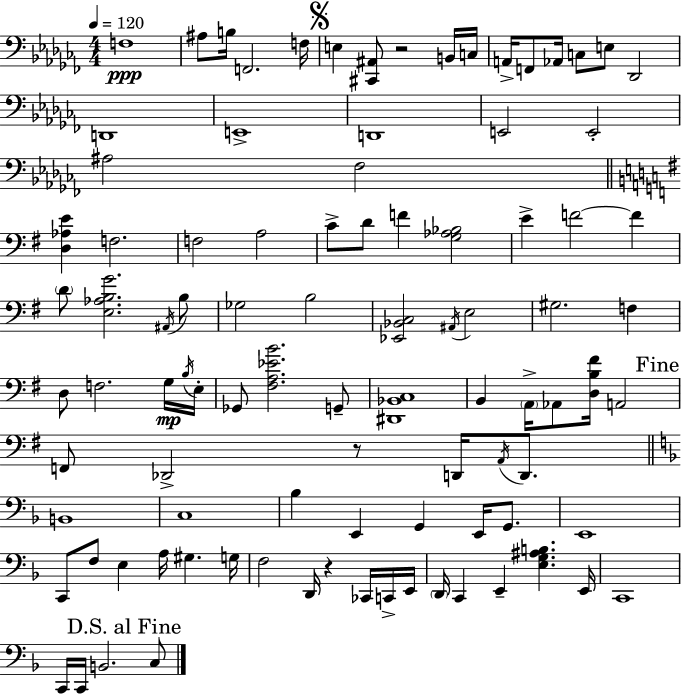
F3/w A#3/e B3/s F2/h. F3/s E3/q [C#2,A#2]/e R/h B2/s C3/s A2/s F2/e Ab2/s C3/e E3/e Db2/h D2/w E2/w D2/w E2/h E2/h A#3/h Fb3/h [D3,Ab3,E4]/q F3/h. F3/h A3/h C4/e D4/e F4/q [G3,Ab3,Bb3]/h E4/q F4/h F4/q D4/e [E3,Ab3,B3,G4]/h. {A#2/s} B3/e Gb3/h B3/h [Eb2,Bb2,C3]/h {A#2/s} E3/h G#3/h. F3/q D3/e F3/h. G3/s {B3/s} E3/s Gb2/e [F#3,A3,Eb4,B4]/h. G2/e [D#2,Bb2,C3]/w B2/q A2/s Ab2/e [D3,B3,F#4]/s A2/h F2/e Db2/h R/e D2/s {A2/s} D2/e. B2/w C3/w Bb3/q E2/q G2/q E2/s G2/e. E2/w C2/e F3/e E3/q A3/s G#3/q. G3/s F3/h D2/s R/q Cb2/s C2/s E2/s D2/s C2/q E2/q [E3,G3,A#3,B3]/q. E2/s C2/w C2/s C2/s B2/h. C3/e